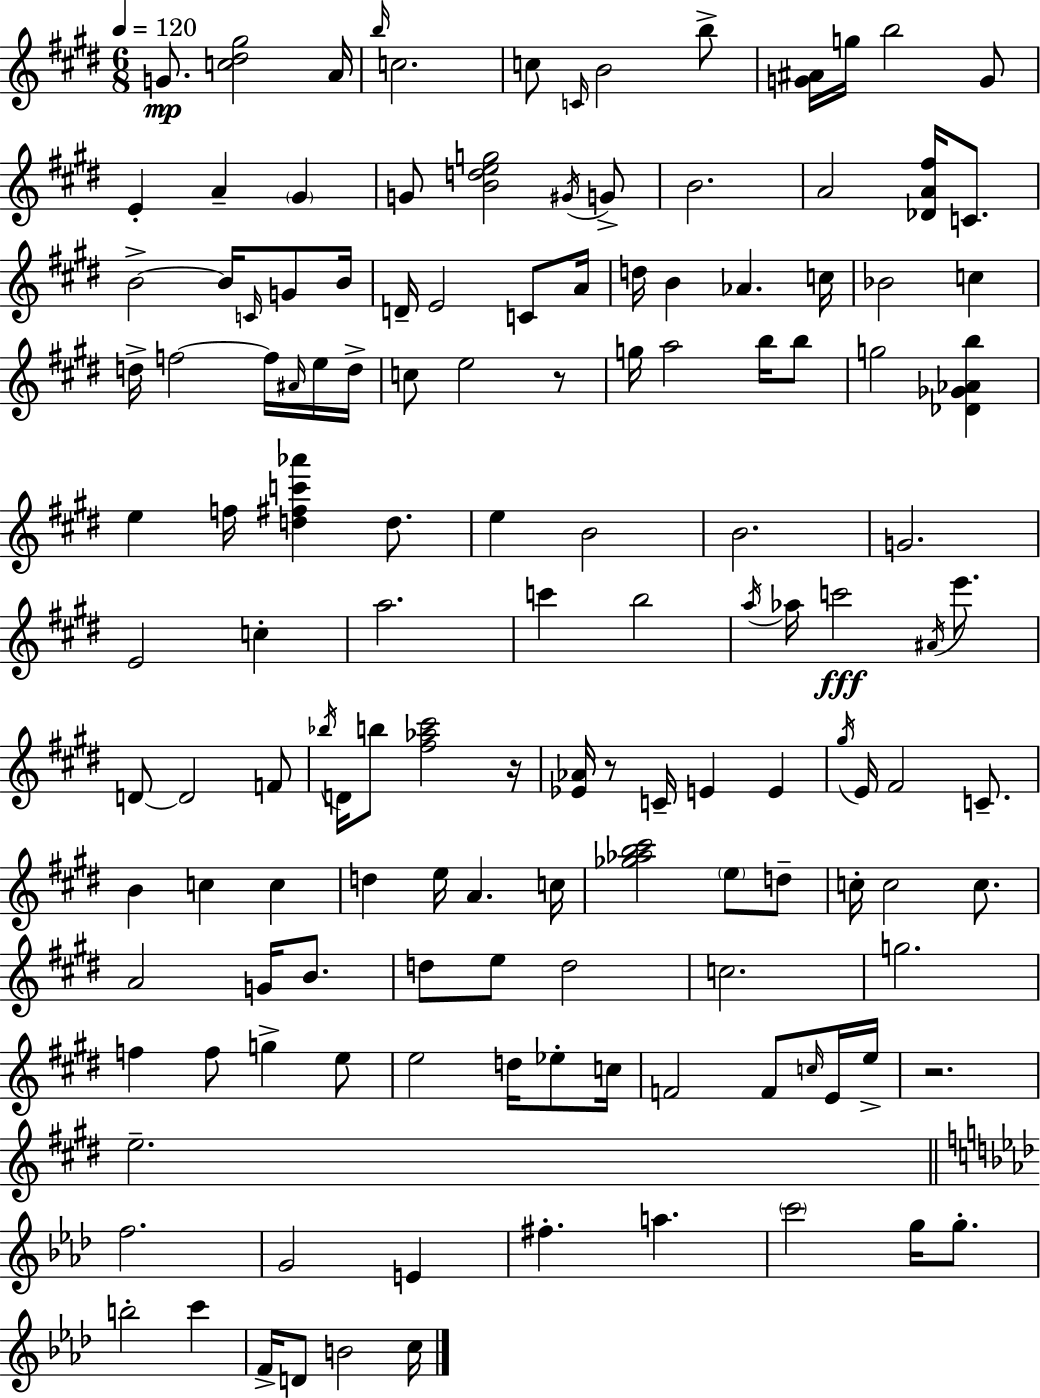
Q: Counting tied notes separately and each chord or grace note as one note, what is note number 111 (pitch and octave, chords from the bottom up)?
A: E5